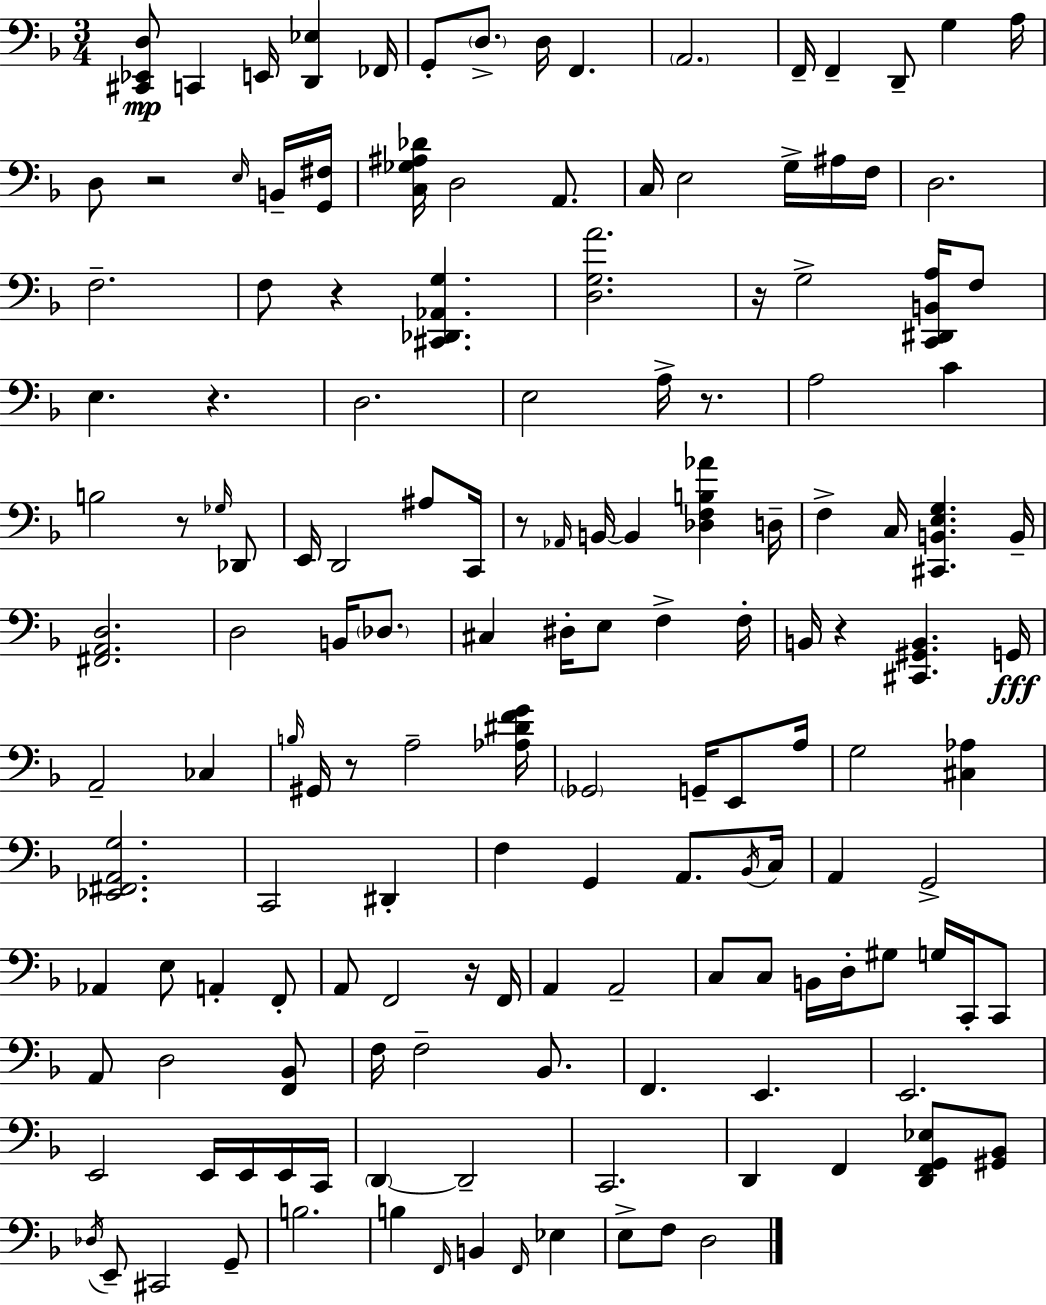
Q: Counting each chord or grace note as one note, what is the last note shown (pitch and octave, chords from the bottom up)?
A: D3